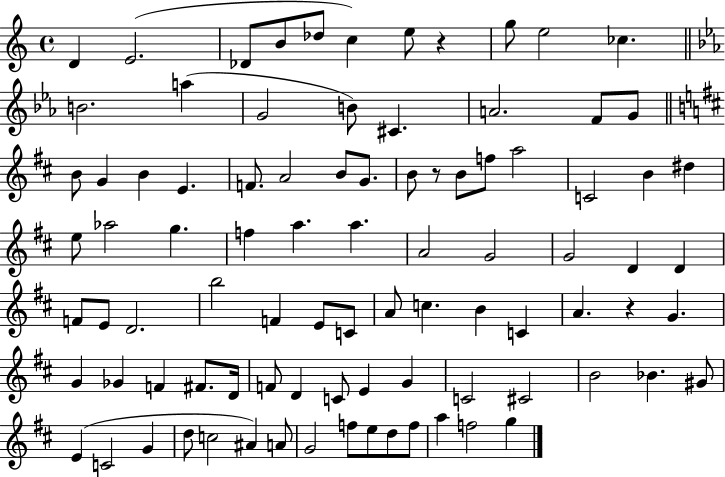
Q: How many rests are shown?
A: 3